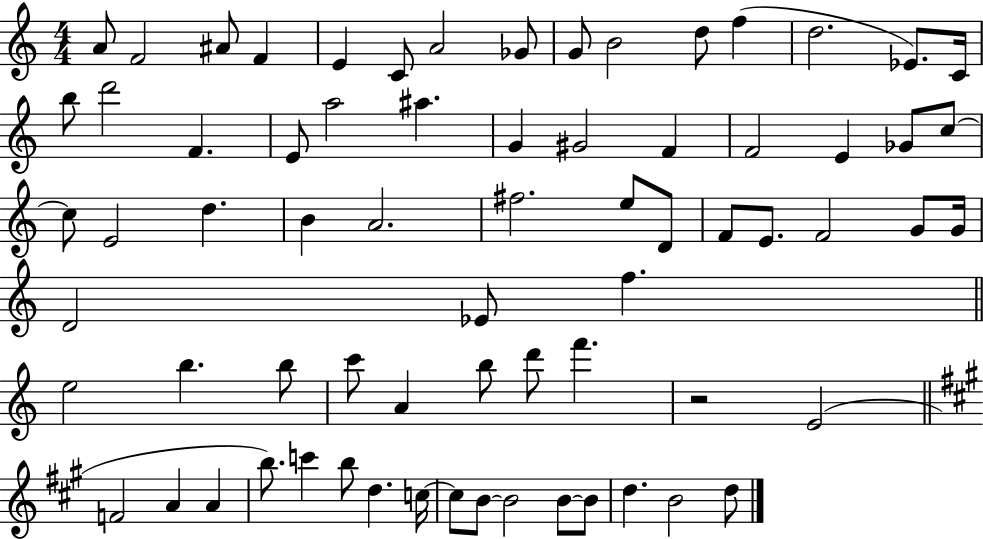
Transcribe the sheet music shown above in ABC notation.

X:1
T:
M:4/4
L:1/8
K:C
A F4 ^A F2 | E2 C A4 _G | G B4 d (f2 | d6 _E3/2) C/2 |
b d'4 F3 | E a4 ^a3 | G2 ^G4 F2 | F4 E2 _G c- |
c E4 d3 | B2 A6 | ^f6 e D | F E3/2 F4 G G/2 |
D4 _E f3 ||
K:Am
e4 b3 b | c' A2 b d' f'3 | z4 (E4 ||
K:A
=F4 A2 A2 | b3/2) =c'2 b d3 =c/2- | =c B- B4 B- B | d3 B4 d |]